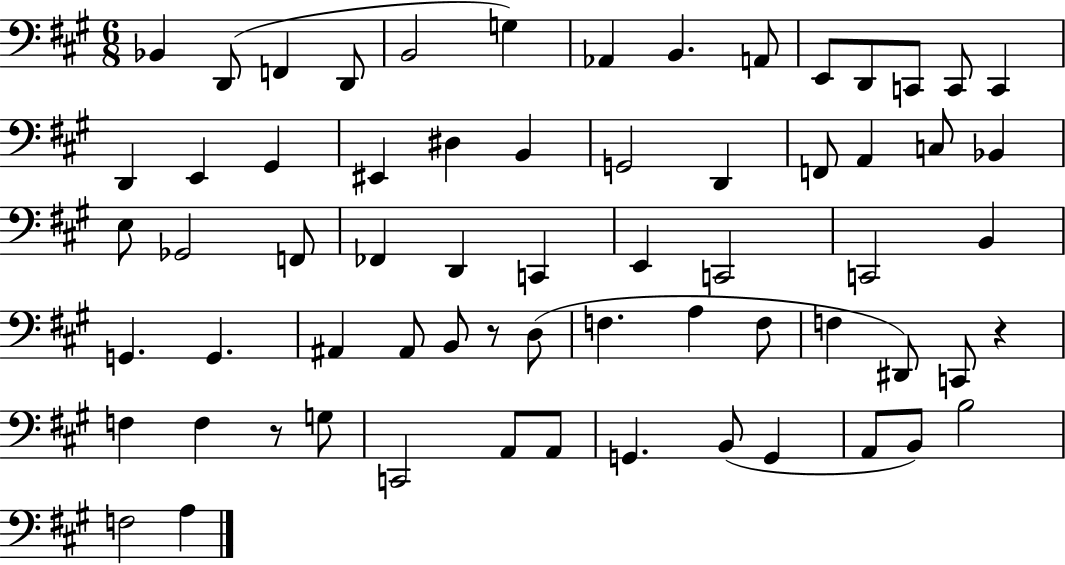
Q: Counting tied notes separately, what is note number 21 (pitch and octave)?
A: G2